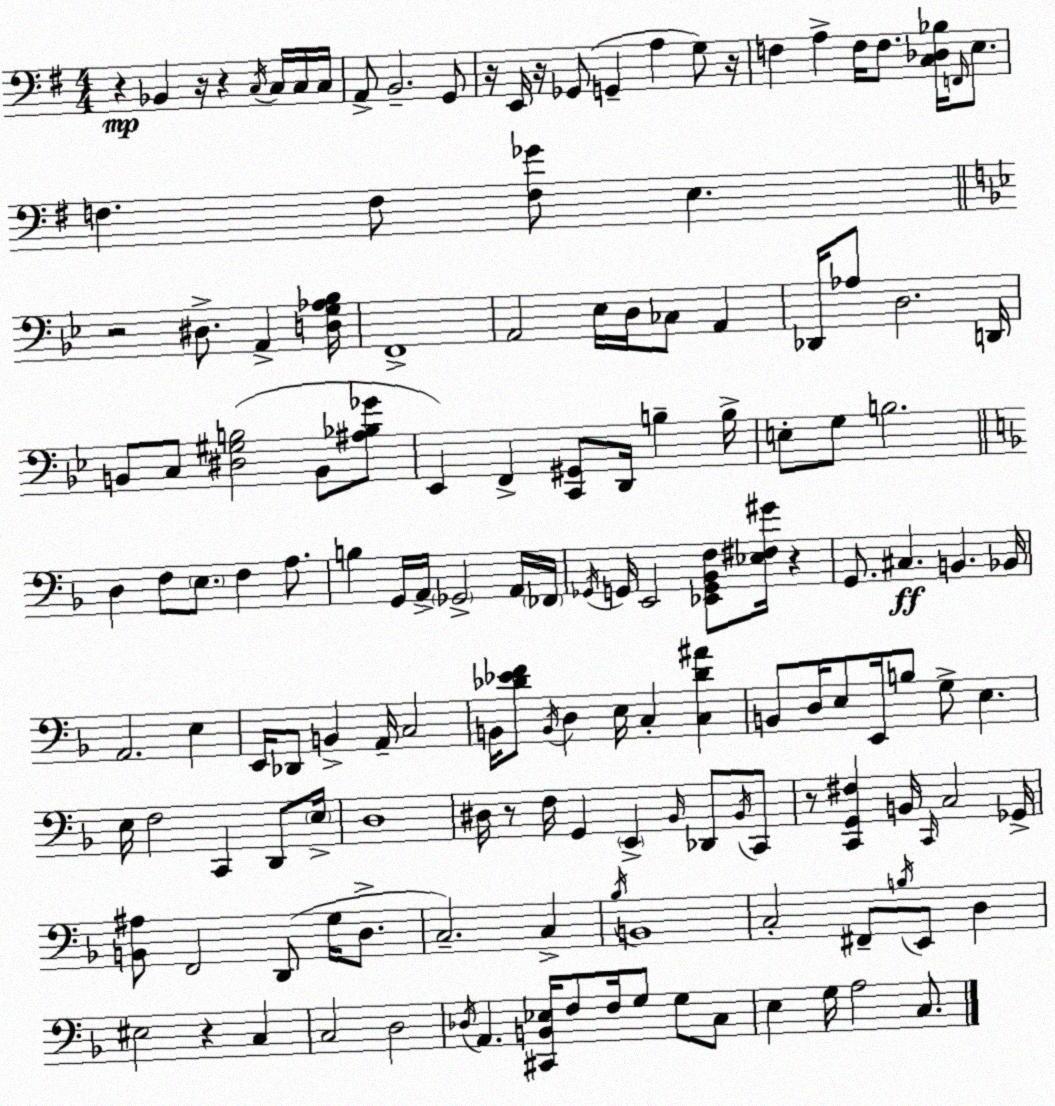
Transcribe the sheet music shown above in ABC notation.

X:1
T:
M:4/4
L:1/8
K:G clef=bass
!mp!z2 _B,,2 z/2 z2 {/C,/2} C,/2 C,/2 C,/2 | !accent!A,, !tenuto!B,,6 G,, | z/2 E,,/2 z/2 (_G,, !tenuto!=G,,2 A,2 =G,) z/2 | =F,2 !accent!A,2 =F,/2 =F,3/2 [C,_D,_B,]/2 {=F,,/2} E,3/2 |
=F,3 =F, [=F,_G] E,3 ||
K:Gm clef=bass
z4 !accent!^D,3/2 !accent!A,,2 [=D,G,_A,B,]/2 | !accent!F,,8 | A,,4 E,/2 D,/2 _C, A,,2 | _D,,/2 _A, =D,6 =D,,/2 |
=B,, C, ([^D,^G,=B,]4 =B,, [^A,_B,_G] | E,,2) !accent!F,,2 [C,,^G,,] D,,/2 !tenuto!=B,2 !accent!=B,/2 | .=E, G, =B,6 ||
K:F clef=bass
D,2 F, E,3/2 F,2 A,3/2 | =B,2 G,,/2 !accent!A,,/2 !accent!_G,,4 A,,/2 _F,,/2 | {/_G,,/2} =G,,/2 E,,4 [_E,,=G,,B,,F,] [_E,^F,^G]/2 z2 | G,,3/2 !ff!^C,3 =B,,3 _B,,/2 |
A,,6 E,2 | E,,/2 _D,, !accent!=B,,2 !tenuto!A,,/2 C,4 | =B,,/2 [_D_EF] {/=B,,/2} =D,2 =E,/2 .C,2 [C,_D^A]2 | =B,, D,/2 E, E,,/2 =B, !accent!G, E,3 |
E,/2 F,4 C,,2 D,, !accent!E,/2 | D,8 | ^D,/2 z F,/2 G,,2 !accent!E,,2 {B,,/2} _D,, {/B,,/2} C,, | z [C,,G,,^F,]2 =B,,/2 {C,,/2} C,4 !accent!_G,,/2 |
[=B,,^A,] F,,4 (D,, G,/2 !accent!D,3/2 | !tenuto!C,6) !accent!C,2 | {/B,/2} =B,,8 | .C,4 !tenuto!^F,, {/=B,/2} E,, D,2 |
^E,4 z2 C,2 | C,4 D,4 | {/_D,/2} A,,3 [^C,,=B,,_E,]/2 F, F,/2 G, G, =C, | E,2 G,/2 A,4 C,3/2 |]